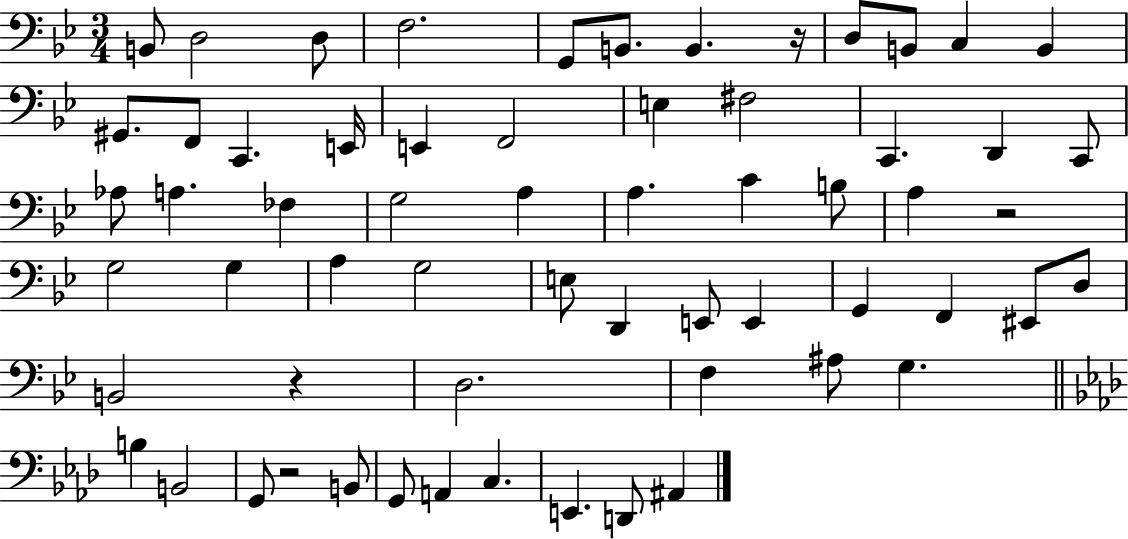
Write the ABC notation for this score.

X:1
T:
M:3/4
L:1/8
K:Bb clef=bass
=B,, D,4 D, | F,6 | G,, =B,,3/2 =B,,3 z/2 | D, =B,, C,2 =B,,2 |
^G,,3/2 F,, C,,3 =E,,/2 | =E,,2 F,,4 | =E,2 ^F,4 | C,,3 D,,2 C,, |
_A, =A,3 _F,2 | G,4 A,2 | A,3 C2 =B, | A,2 z4 |
G,4 G,2 | A,2 G,4 | =E, D,,2 =E,, =E,,2 | G,,2 F,,2 ^E,, D, |
=B,,4 z2 | D,6 | F,2 ^A, G,3 ||
K:Ab clef=bass
=B,2 =B,,4 | G,, z4 =B,, | G,, =A,,2 C,3 | =E,,3 =D,, ^A,,2 |]